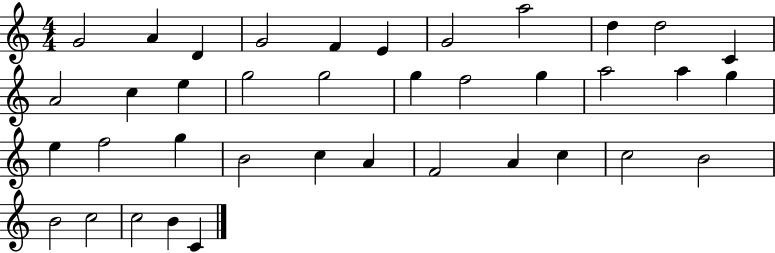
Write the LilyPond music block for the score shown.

{
  \clef treble
  \numericTimeSignature
  \time 4/4
  \key c \major
  g'2 a'4 d'4 | g'2 f'4 e'4 | g'2 a''2 | d''4 d''2 c'4 | \break a'2 c''4 e''4 | g''2 g''2 | g''4 f''2 g''4 | a''2 a''4 g''4 | \break e''4 f''2 g''4 | b'2 c''4 a'4 | f'2 a'4 c''4 | c''2 b'2 | \break b'2 c''2 | c''2 b'4 c'4 | \bar "|."
}